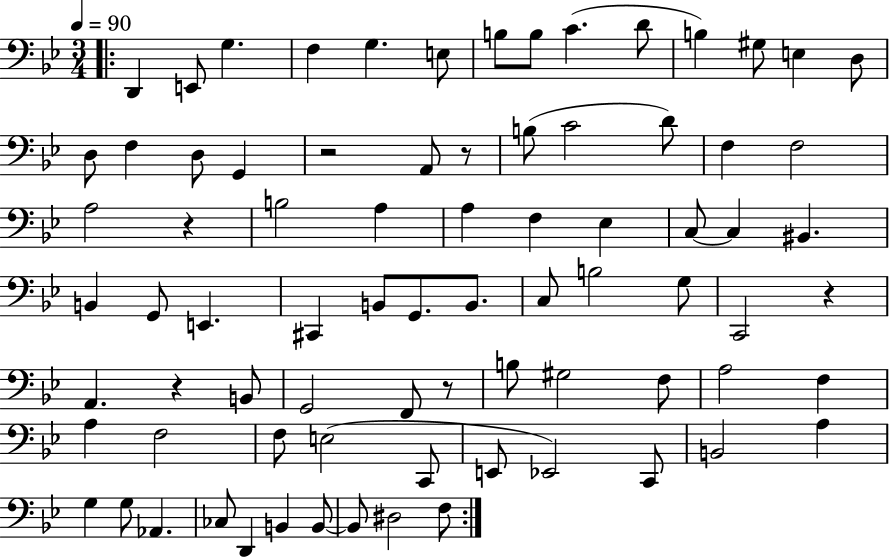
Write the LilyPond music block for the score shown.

{
  \clef bass
  \numericTimeSignature
  \time 3/4
  \key bes \major
  \tempo 4 = 90
  \repeat volta 2 { \bar ".|:" d,4 e,8 g4. | f4 g4. e8 | b8 b8 c'4.( d'8 | b4) gis8 e4 d8 | \break d8 f4 d8 g,4 | r2 a,8 r8 | b8( c'2 d'8) | f4 f2 | \break a2 r4 | b2 a4 | a4 f4 ees4 | c8~ c4 bis,4. | \break b,4 g,8 e,4. | cis,4 b,8 g,8. b,8. | c8 b2 g8 | c,2 r4 | \break a,4. r4 b,8 | g,2 f,8 r8 | b8 gis2 f8 | a2 f4 | \break a4 f2 | f8 e2( c,8 | e,8 ees,2) c,8 | b,2 a4 | \break g4 g8 aes,4. | ces8 d,4 b,4 b,8~ | b,8 dis2 f8 | }
}